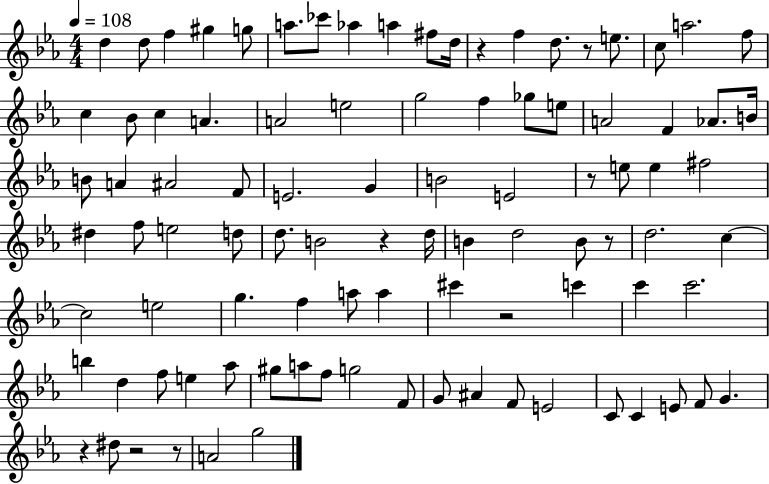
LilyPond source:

{
  \clef treble
  \numericTimeSignature
  \time 4/4
  \key ees \major
  \tempo 4 = 108
  d''4 d''8 f''4 gis''4 g''8 | a''8. ces'''8 aes''4 a''4 fis''8 d''16 | r4 f''4 d''8. r8 e''8. | c''8 a''2. f''8 | \break c''4 bes'8 c''4 a'4. | a'2 e''2 | g''2 f''4 ges''8 e''8 | a'2 f'4 aes'8. b'16 | \break b'8 a'4 ais'2 f'8 | e'2. g'4 | b'2 e'2 | r8 e''8 e''4 fis''2 | \break dis''4 f''8 e''2 d''8 | d''8. b'2 r4 d''16 | b'4 d''2 b'8 r8 | d''2. c''4~ | \break c''2 e''2 | g''4. f''4 a''8 a''4 | cis'''4 r2 c'''4 | c'''4 c'''2. | \break b''4 d''4 f''8 e''4 aes''8 | gis''8 a''8 f''8 g''2 f'8 | g'8 ais'4 f'8 e'2 | c'8 c'4 e'8 f'8 g'4. | \break r4 dis''8 r2 r8 | a'2 g''2 | \bar "|."
}